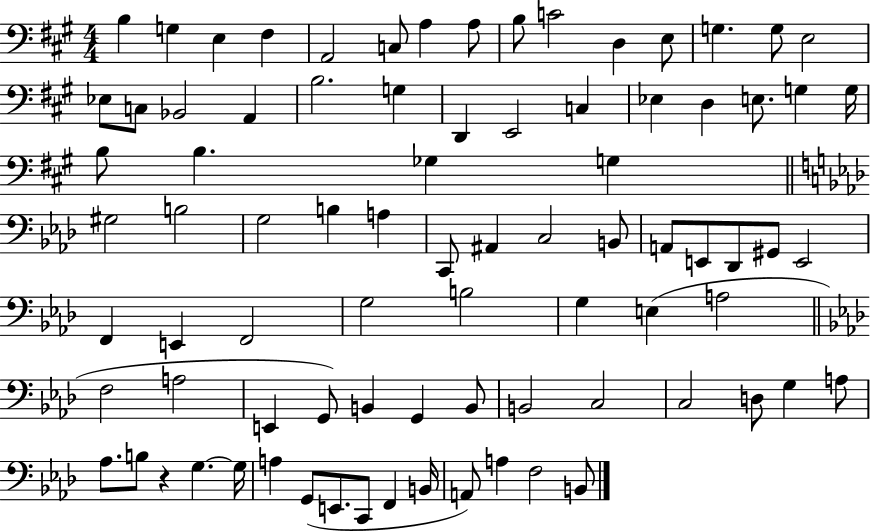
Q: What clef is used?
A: bass